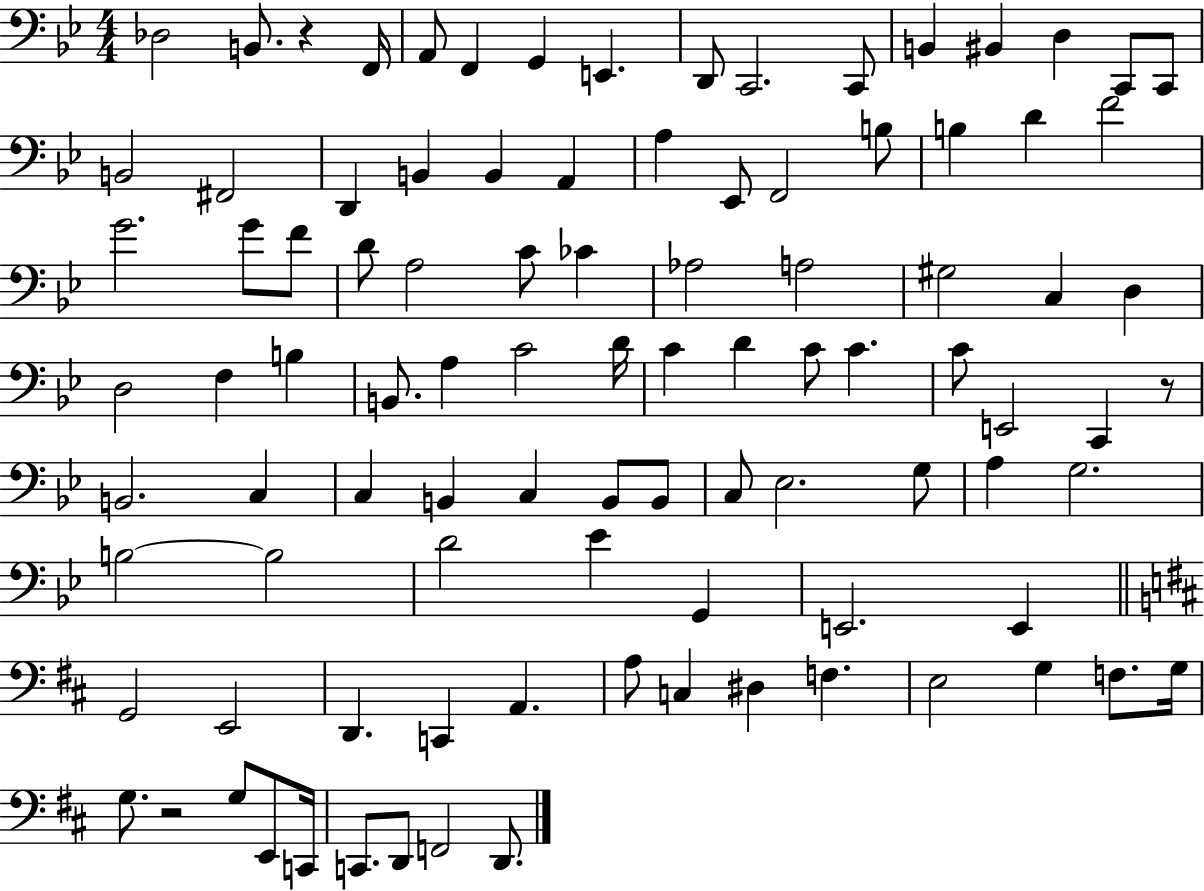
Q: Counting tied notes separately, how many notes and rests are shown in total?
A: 97